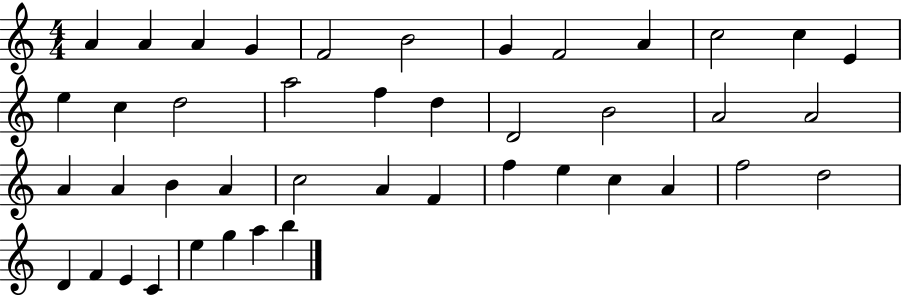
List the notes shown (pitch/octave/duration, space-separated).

A4/q A4/q A4/q G4/q F4/h B4/h G4/q F4/h A4/q C5/h C5/q E4/q E5/q C5/q D5/h A5/h F5/q D5/q D4/h B4/h A4/h A4/h A4/q A4/q B4/q A4/q C5/h A4/q F4/q F5/q E5/q C5/q A4/q F5/h D5/h D4/q F4/q E4/q C4/q E5/q G5/q A5/q B5/q